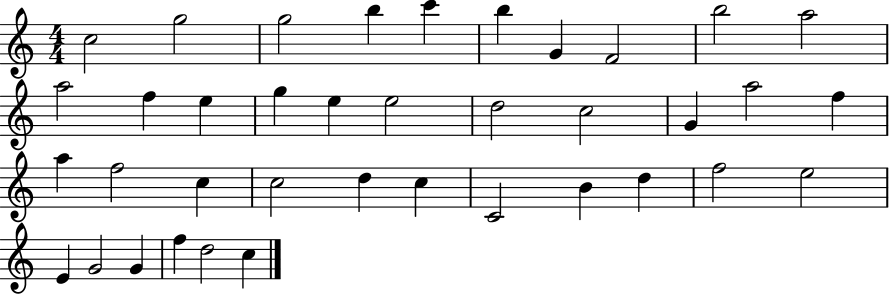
{
  \clef treble
  \numericTimeSignature
  \time 4/4
  \key c \major
  c''2 g''2 | g''2 b''4 c'''4 | b''4 g'4 f'2 | b''2 a''2 | \break a''2 f''4 e''4 | g''4 e''4 e''2 | d''2 c''2 | g'4 a''2 f''4 | \break a''4 f''2 c''4 | c''2 d''4 c''4 | c'2 b'4 d''4 | f''2 e''2 | \break e'4 g'2 g'4 | f''4 d''2 c''4 | \bar "|."
}